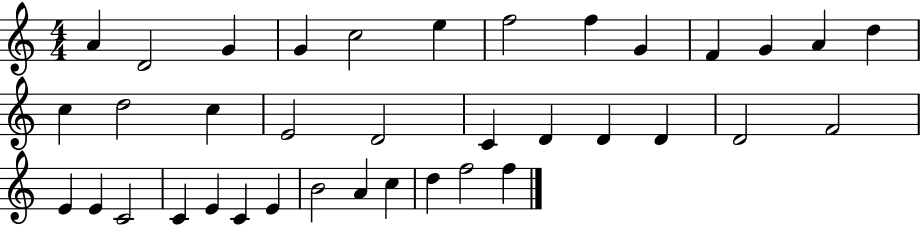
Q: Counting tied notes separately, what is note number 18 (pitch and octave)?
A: D4